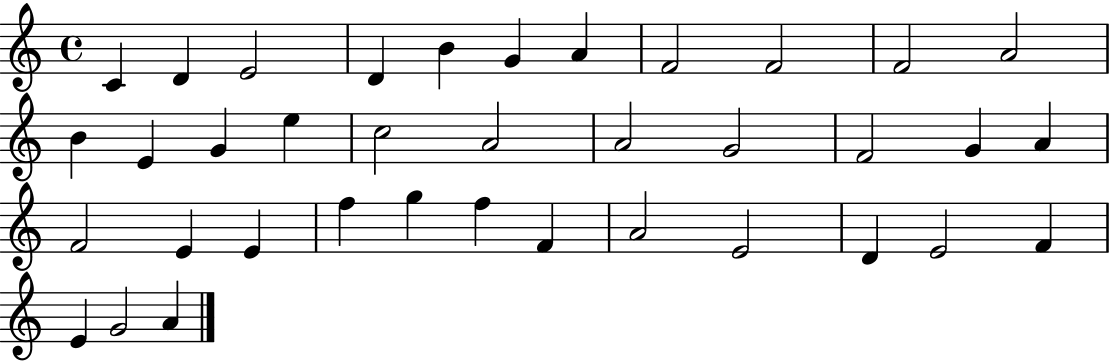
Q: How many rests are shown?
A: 0